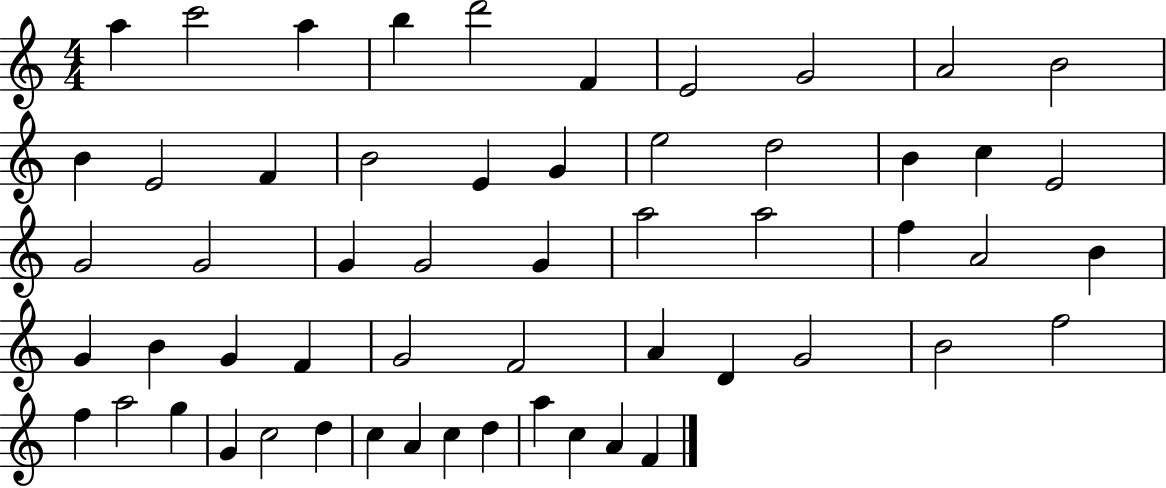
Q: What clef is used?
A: treble